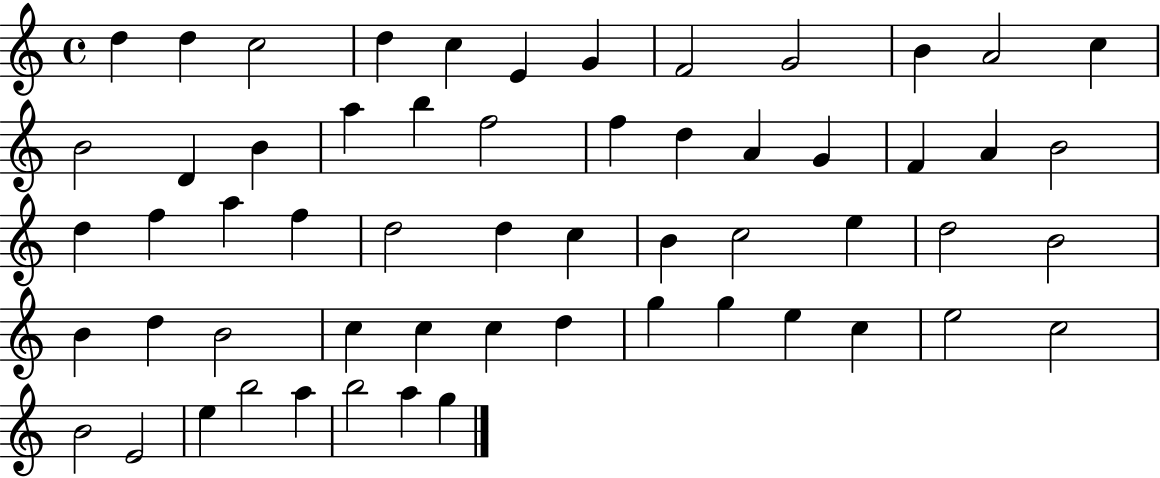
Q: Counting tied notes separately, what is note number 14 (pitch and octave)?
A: D4